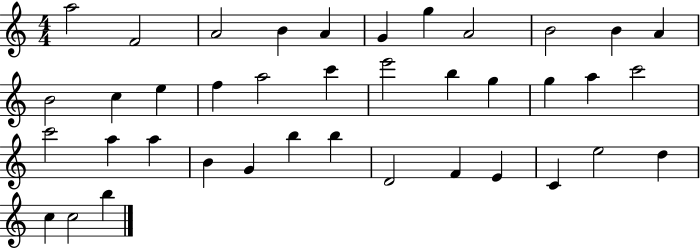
A5/h F4/h A4/h B4/q A4/q G4/q G5/q A4/h B4/h B4/q A4/q B4/h C5/q E5/q F5/q A5/h C6/q E6/h B5/q G5/q G5/q A5/q C6/h C6/h A5/q A5/q B4/q G4/q B5/q B5/q D4/h F4/q E4/q C4/q E5/h D5/q C5/q C5/h B5/q